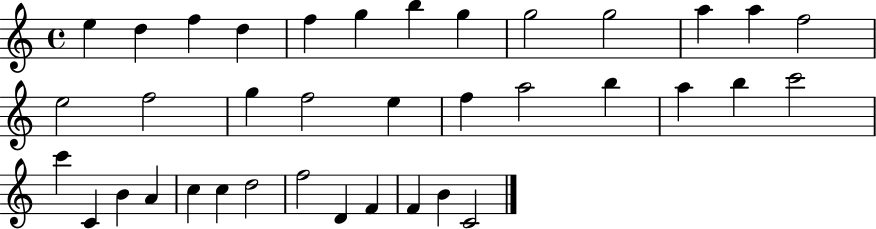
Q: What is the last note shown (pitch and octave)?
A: C4